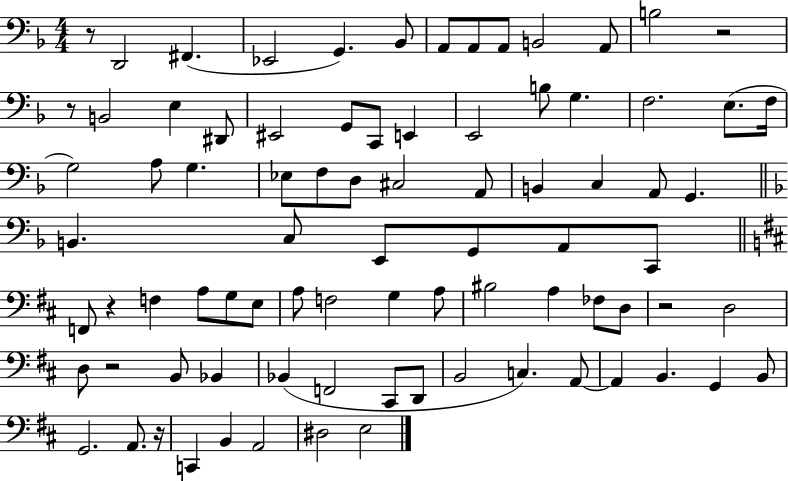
R/e D2/h F#2/q. Eb2/h G2/q. Bb2/e A2/e A2/e A2/e B2/h A2/e B3/h R/h R/e B2/h E3/q D#2/e E#2/h G2/e C2/e E2/q E2/h B3/e G3/q. F3/h. E3/e. F3/s G3/h A3/e G3/q. Eb3/e F3/e D3/e C#3/h A2/e B2/q C3/q A2/e G2/q. B2/q. C3/e E2/e G2/e A2/e C2/e F2/e R/q F3/q A3/e G3/e E3/e A3/e F3/h G3/q A3/e B#3/h A3/q Fb3/e D3/e R/h D3/h D3/e R/h B2/e Bb2/q Bb2/q F2/h C#2/e D2/e B2/h C3/q. A2/e A2/q B2/q. G2/q B2/e G2/h. A2/e. R/s C2/q B2/q A2/h D#3/h E3/h